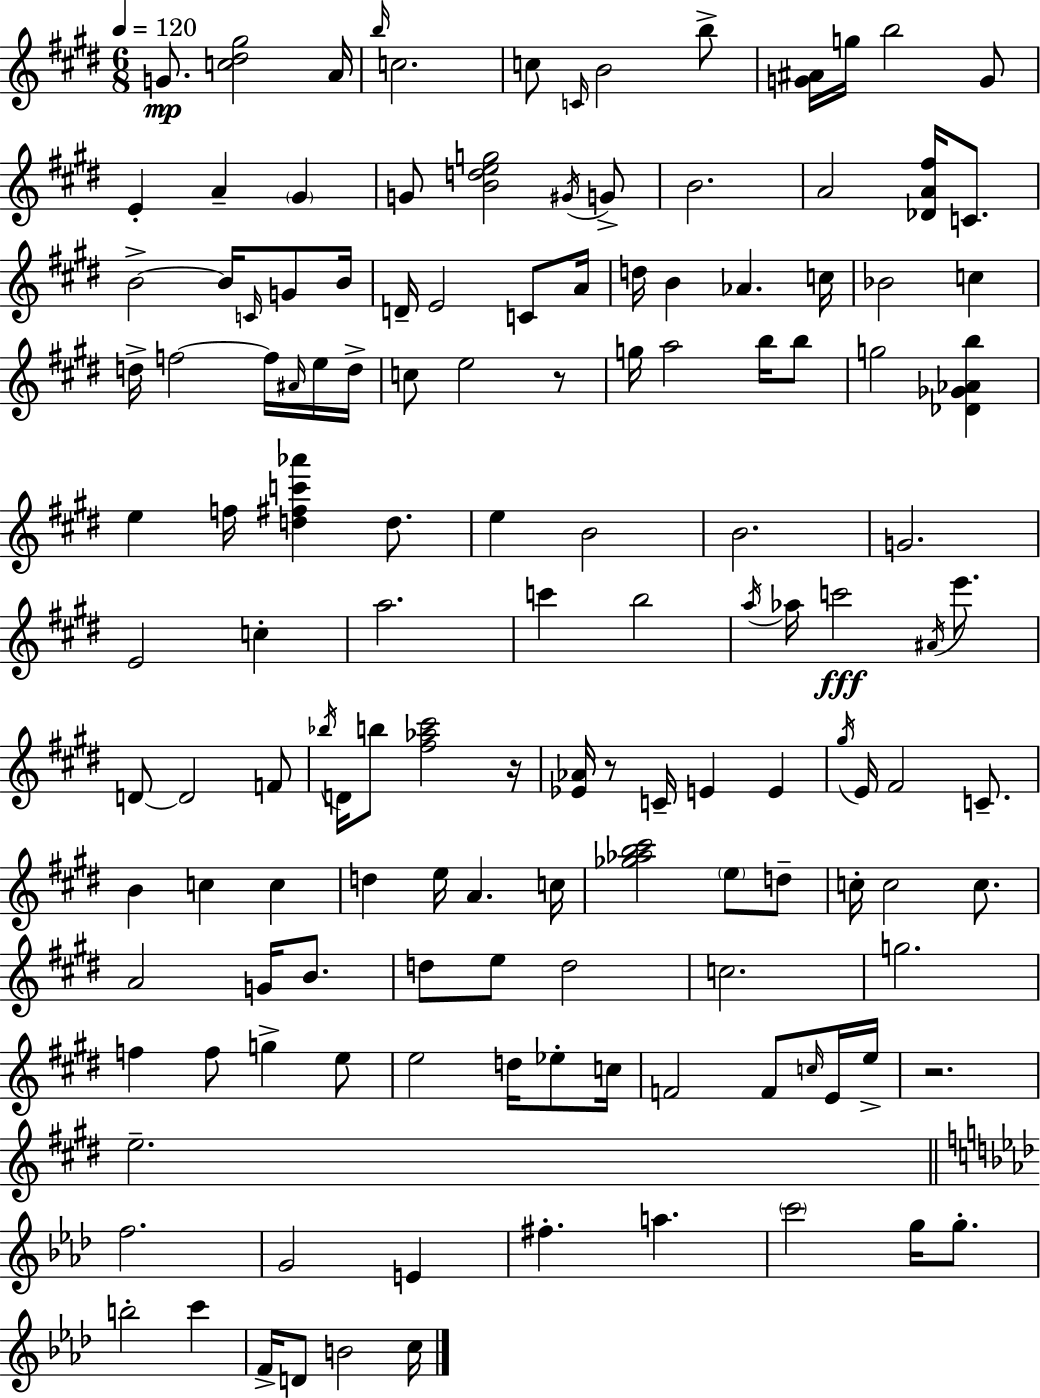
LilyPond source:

{
  \clef treble
  \numericTimeSignature
  \time 6/8
  \key e \major
  \tempo 4 = 120
  g'8.\mp <c'' dis'' gis''>2 a'16 | \grace { b''16 } c''2. | c''8 \grace { c'16 } b'2 b''8-> | <g' ais'>16 g''16 b''2 g'8 | \break e'4-. a'4-- \parenthesize gis'4 | g'8 <b' d'' e'' g''>2 \acciaccatura { gis'16 } g'8-> | b'2. | a'2 <des' a' fis''>16 c'8. | \break b'2->~ b'16 \grace { c'16 } g'8 b'16 | d'16-- e'2 c'8 a'16 | d''16 b'4 aes'4. c''16 | bes'2 c''4 | \break d''16-> f''2~ f''16 \grace { ais'16 } e''16 d''16-> | c''8 e''2 r8 | g''16 a''2 b''16 b''8 | g''2 <des' ges' aes' b''>4 | \break e''4 f''16 <d'' fis'' c''' aes'''>4 d''8. | e''4 b'2 | b'2. | g'2. | \break e'2 c''4-. | a''2. | c'''4 b''2 | \acciaccatura { a''16 } aes''16 c'''2\fff \acciaccatura { ais'16 } e'''8. | \break d'8~ d'2 f'8 | \acciaccatura { bes''16 } d'16 b''8 <fis'' aes'' cis'''>2 r16 | <ees' aes'>16 r8 c'16-- e'4 e'4 | \acciaccatura { gis''16 } e'16 fis'2 c'8.-- | \break b'4 c''4 c''4 | d''4 e''16 a'4. c''16 | <ges'' aes'' b'' cis'''>2 \parenthesize e''8 d''8-- | c''16-. c''2 c''8. | \break a'2 g'16 b'8. | d''8 e''8 d''2 | c''2. | g''2. | \break f''4 f''8 g''4-> e''8 | e''2 d''16 ees''8-. c''16 | f'2 f'8 \grace { c''16 } e'16 e''16-> | r2. | \break e''2.-- | \bar "||" \break \key aes \major f''2. | g'2 e'4 | fis''4.-. a''4. | \parenthesize c'''2 g''16 g''8.-. | \break b''2-. c'''4 | f'16-> d'8 b'2 c''16 | \bar "|."
}